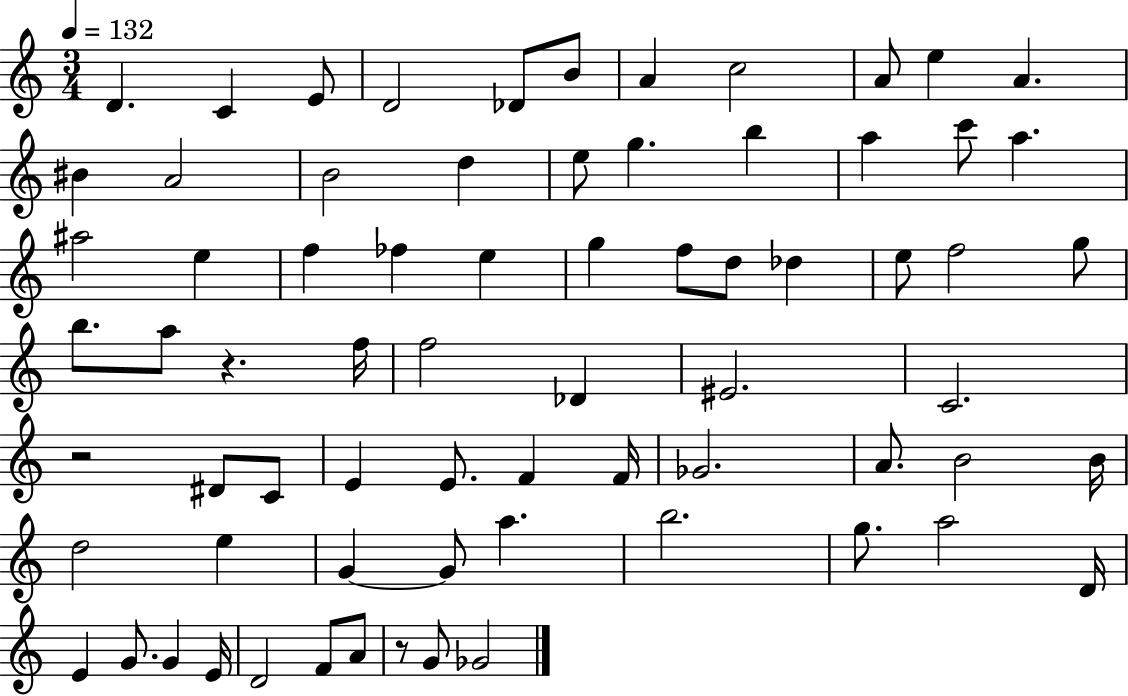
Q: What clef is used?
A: treble